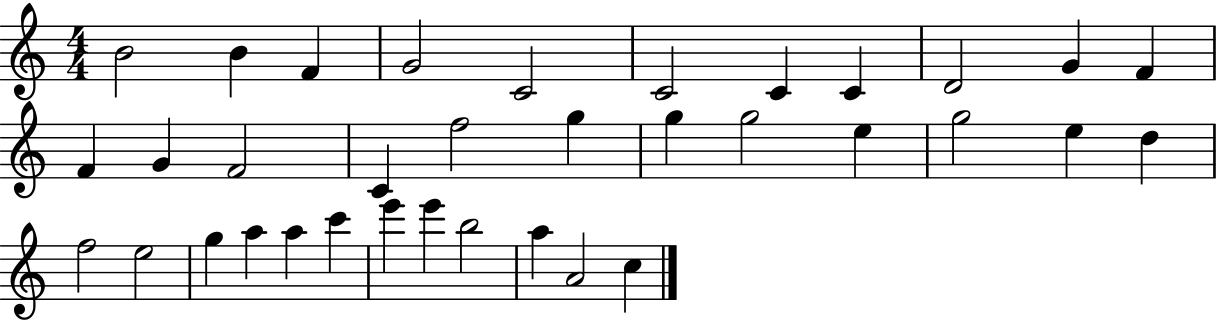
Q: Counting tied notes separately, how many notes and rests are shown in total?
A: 35